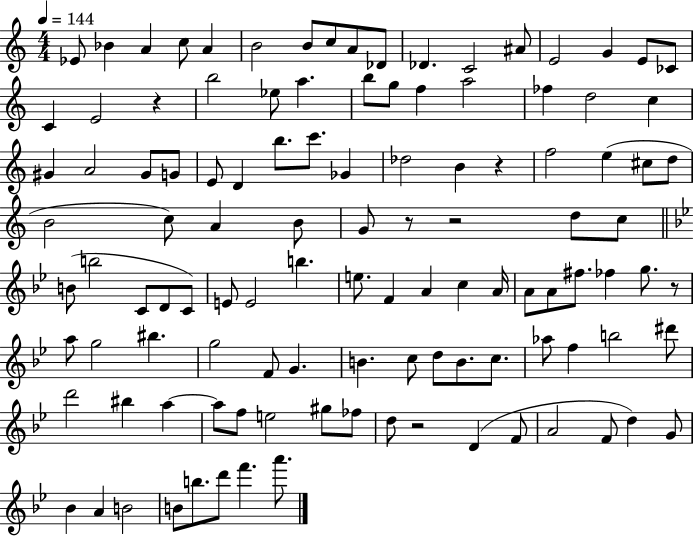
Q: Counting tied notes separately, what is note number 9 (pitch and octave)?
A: A4